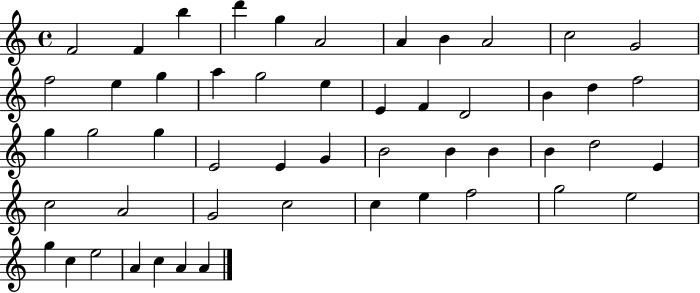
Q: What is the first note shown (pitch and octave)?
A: F4